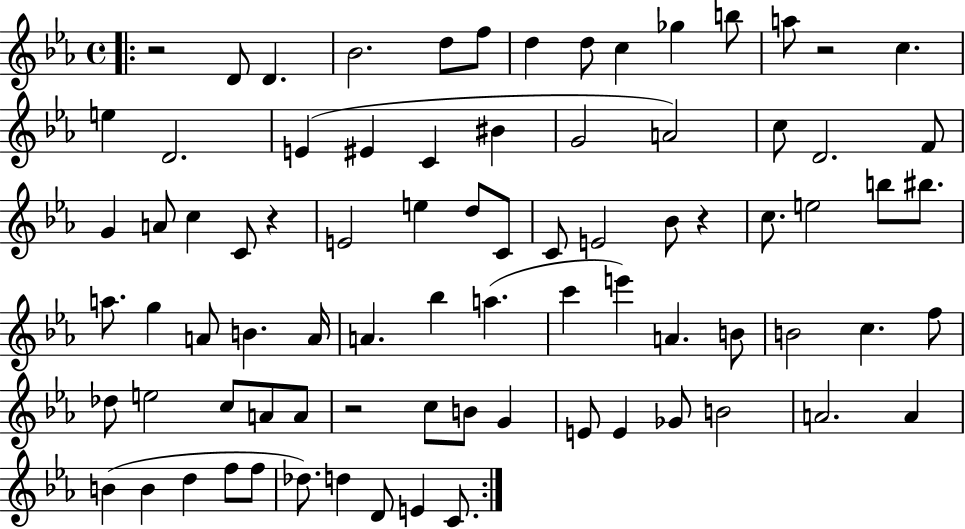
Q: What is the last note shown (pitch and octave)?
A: C4